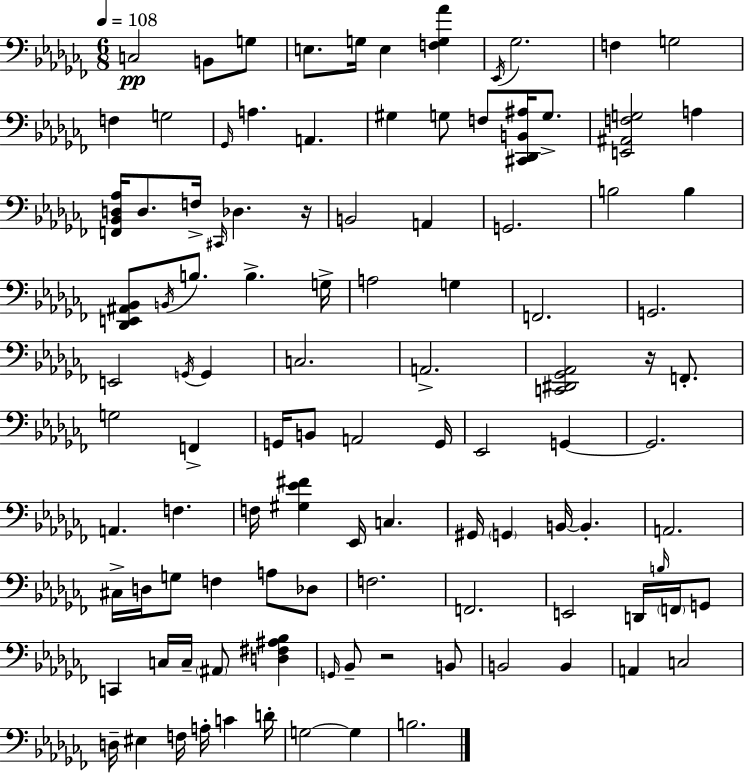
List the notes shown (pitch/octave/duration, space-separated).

C3/h B2/e G3/e E3/e. G3/s E3/q [F3,G3,Ab4]/q {Eb2/s} Gb3/h. F3/q G3/h F3/q G3/h {Gb2/s} A3/q. A2/q. G#3/q G3/e F3/e [C#2,Db2,B2,A#3]/s G3/e. [E2,A#2,F3,G3]/h A3/q [F2,Bb2,D3,Ab3]/s D3/e. F3/s {C#2/s} Db3/q. R/s B2/h A2/q G2/h. B3/h B3/q [Db2,E2,A#2,Bb2]/e {B2/s} B3/e. B3/q. G3/s A3/h G3/q F2/h. G2/h. E2/h {G2/s} G2/q C3/h. A2/h. [C2,D#2,Gb2,Ab2]/h R/s F2/e. G3/h F2/q G2/s B2/e A2/h G2/s Eb2/h G2/q G2/h. A2/q. F3/q. F3/s [G#3,Eb4,F#4]/q Eb2/s C3/q. G#2/s G2/q B2/s B2/q. A2/h. C#3/s D3/s G3/e F3/q A3/e Db3/e F3/h. F2/h. E2/h D2/s {B3/s} F2/s G2/e C2/q C3/s C3/s A#2/e [D3,F#3,A#3,Bb3]/q {G2/s} Bb2/e R/h B2/e B2/h B2/q A2/q C3/h D3/s E#3/q F3/s A3/s C4/q D4/s G3/h G3/q B3/h.